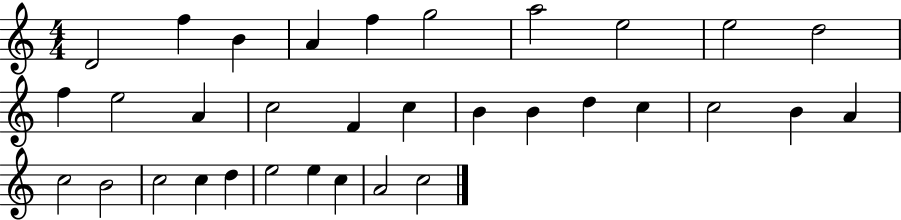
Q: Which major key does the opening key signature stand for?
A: C major